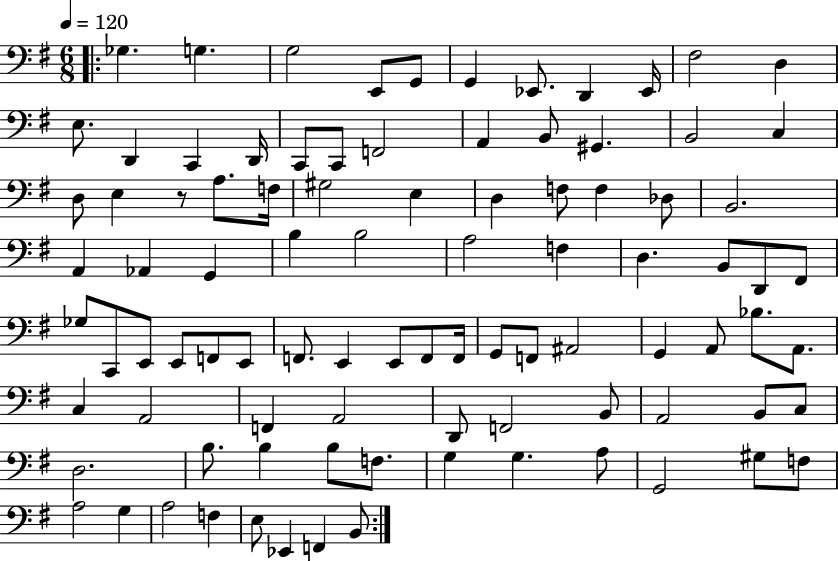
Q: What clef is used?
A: bass